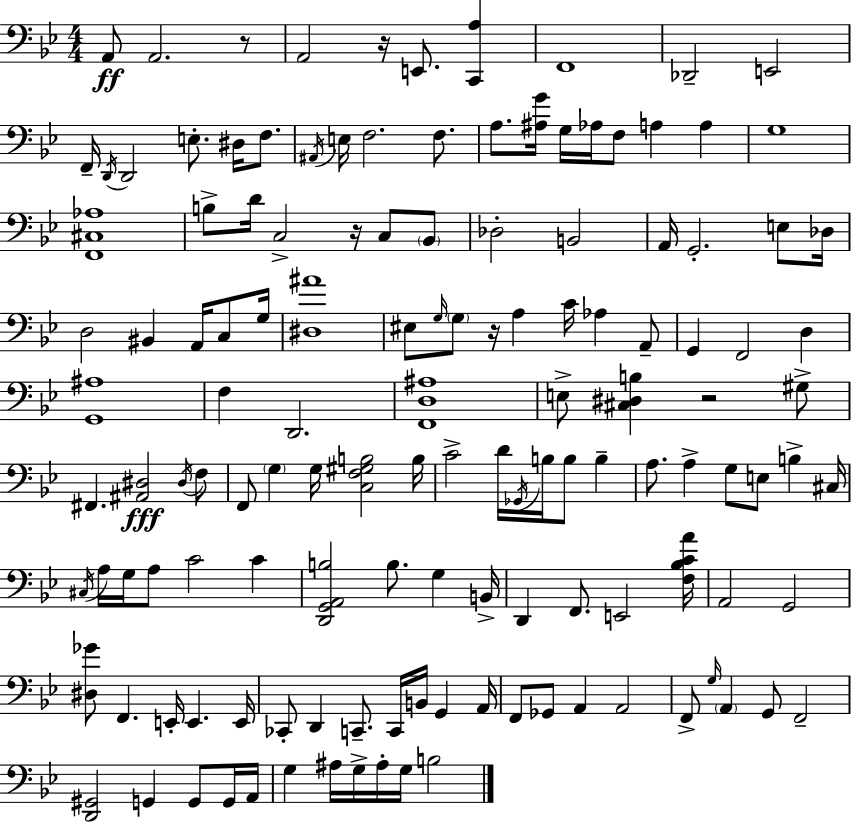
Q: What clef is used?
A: bass